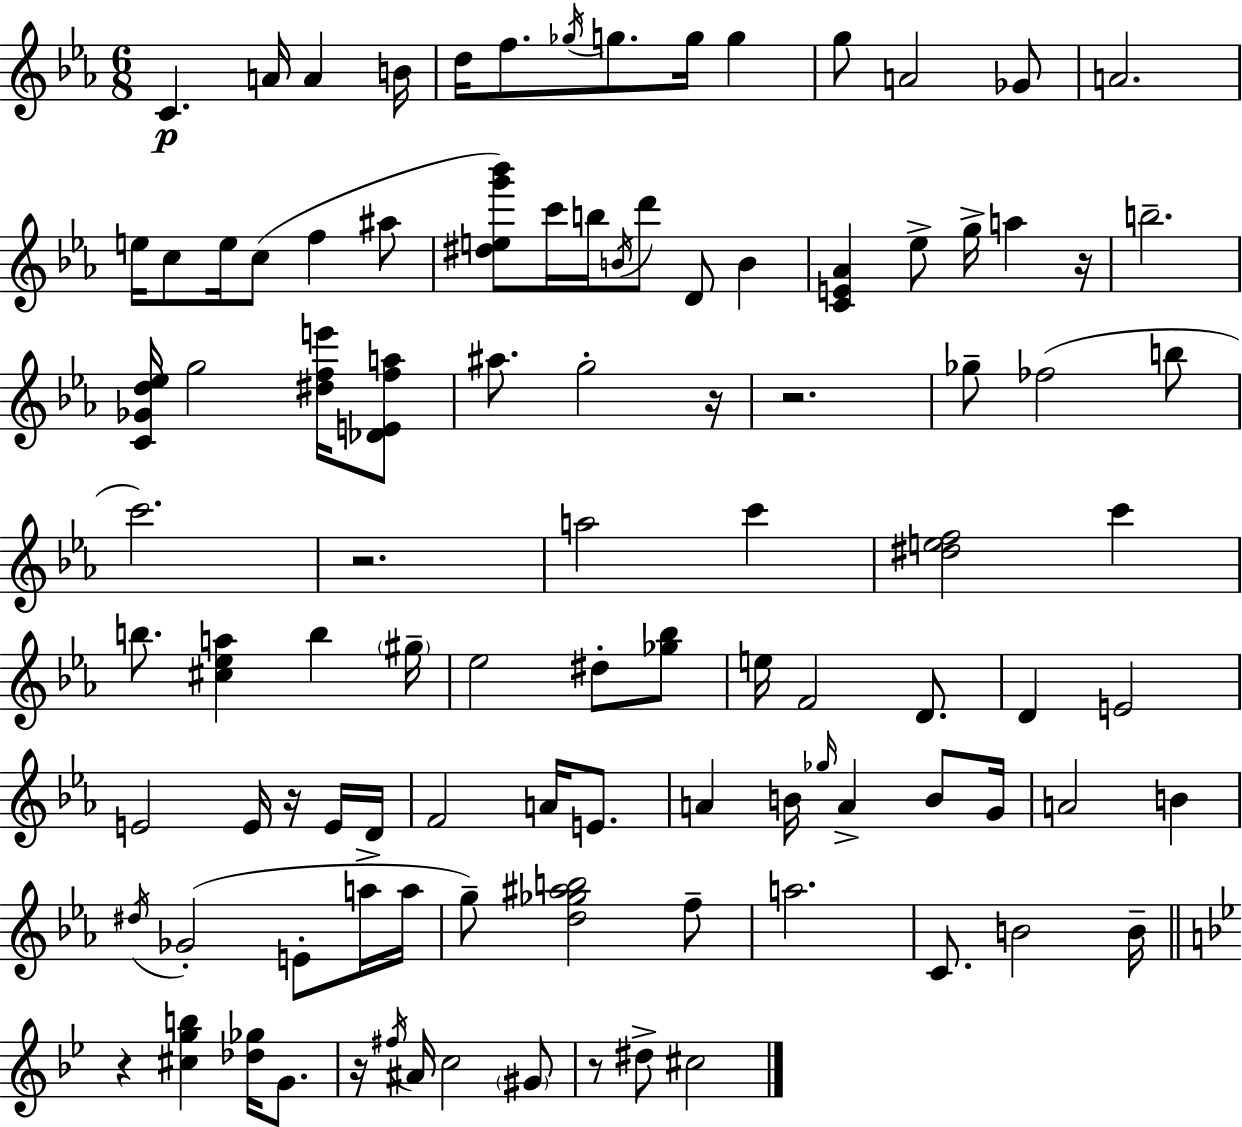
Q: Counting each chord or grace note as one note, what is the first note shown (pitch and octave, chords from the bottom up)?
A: C4